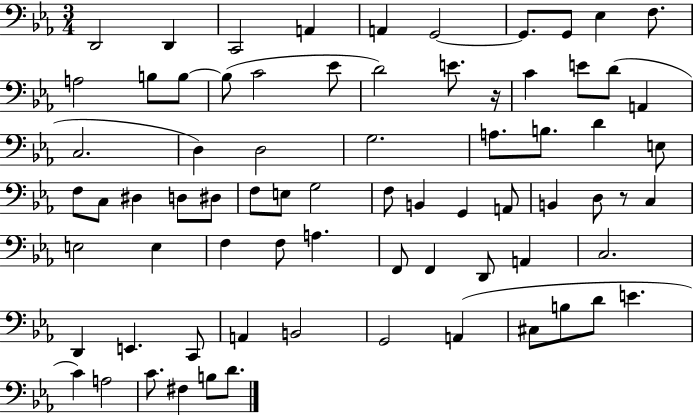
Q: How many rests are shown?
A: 2